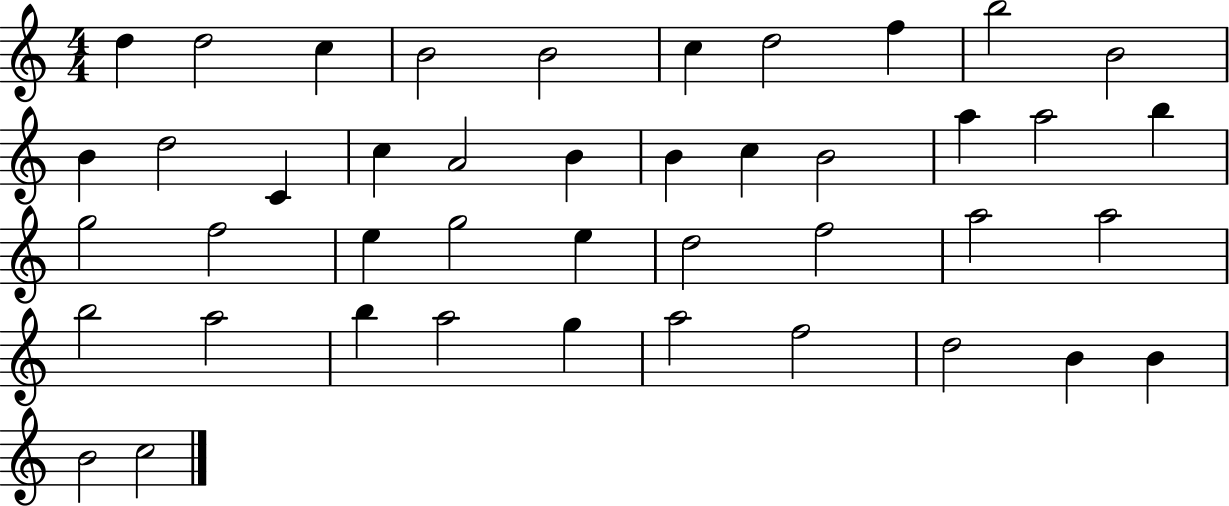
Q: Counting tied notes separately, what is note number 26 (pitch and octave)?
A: G5